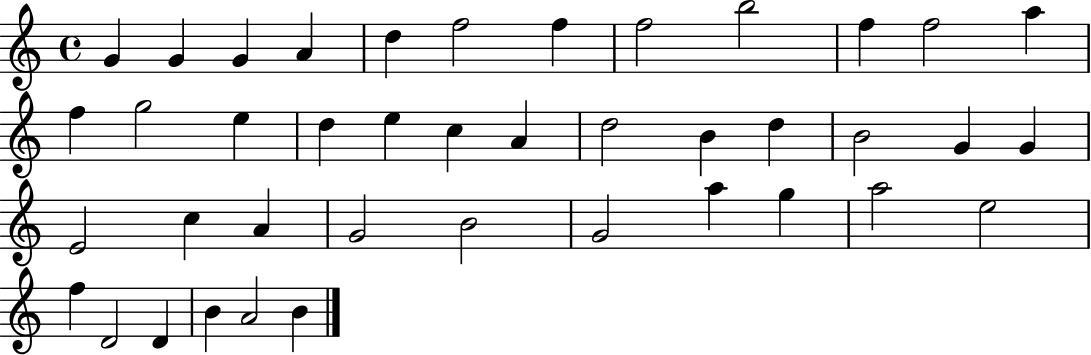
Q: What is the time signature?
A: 4/4